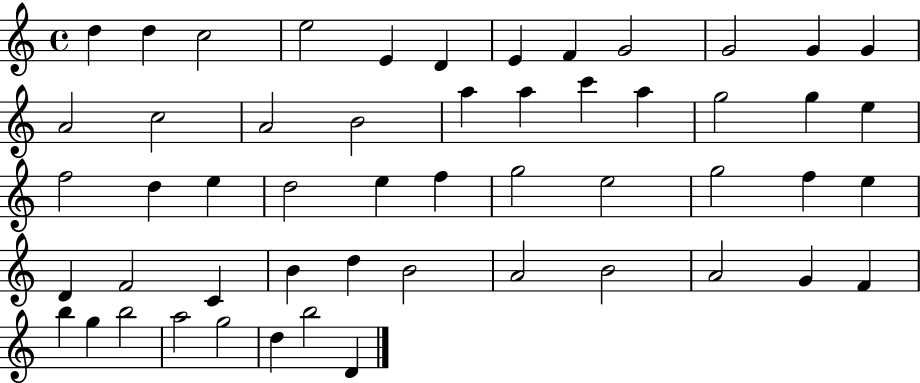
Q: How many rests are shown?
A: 0